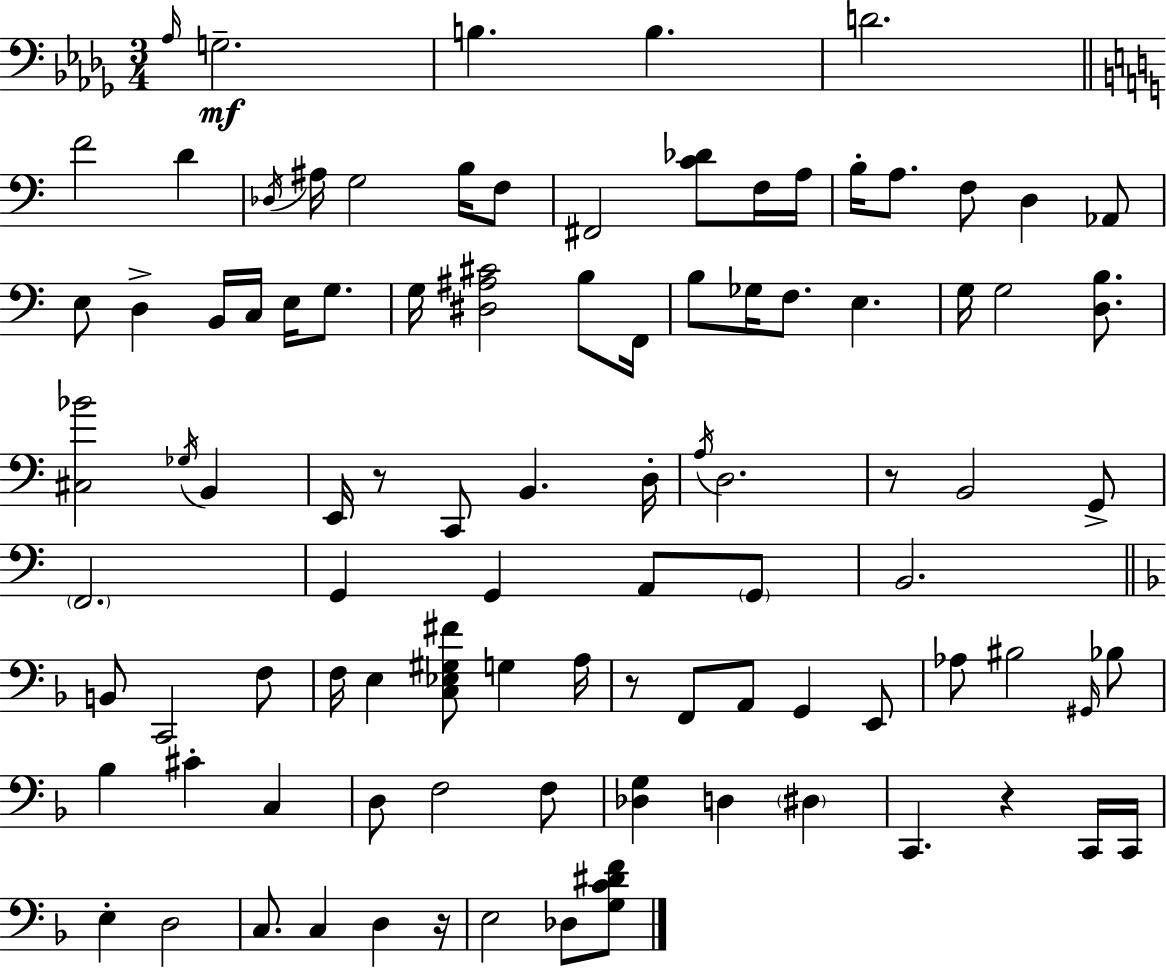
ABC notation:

X:1
T:
M:3/4
L:1/8
K:Bbm clef=bass
{A,/2} !mf!!tenuto!=G,6 | =B,3 =B,3 | =D6 ||
K:Am clef=bass
F4 D2 | {/_D,/2} ^A,/2 G,4 B,/2 F, | ^F,,4 [C_D] =F,/2 A,/2 | .B,/2 A,3/2 F, D,2 _A,, |
E, !accent!D,2 B,,/2 C,/2 E,/2 G,3/2 | G,/2 [^D,^A,^C]4 B, F,,/2 | B, _G,/2 F,3/2 E,3 | G,/2 G,4 [D,B,]3/2 |
[^C,_B]4 {/_G,/2} =B,,2 | E,,/2 z C,, B,,3 .D,/2 | {/A,/2} D,6 | z B,,4 !accent!G,, |
F,,6 | G,,2 G,,2 A,, G,, | B,,6 ||
K:Dm clef=bass
=B,, C,,4 F, | F,/2 E,2 [C,_E,^G,^F] =G,2 A,/2 | z F,, A,, G,,2 E,, | _A, ^B,4 {^G,,/2} _B, |
B,2 .^C2 =C,2 | D, F,4 F, | [_D,G,]2 =D,2 ^D,2 | C,,3 z2 C,,/2 C,,/2 |
.E,2 D,4 | C,3/2 C,2 D,2 z/2 | E,4 _D, [G,C^DF] |]